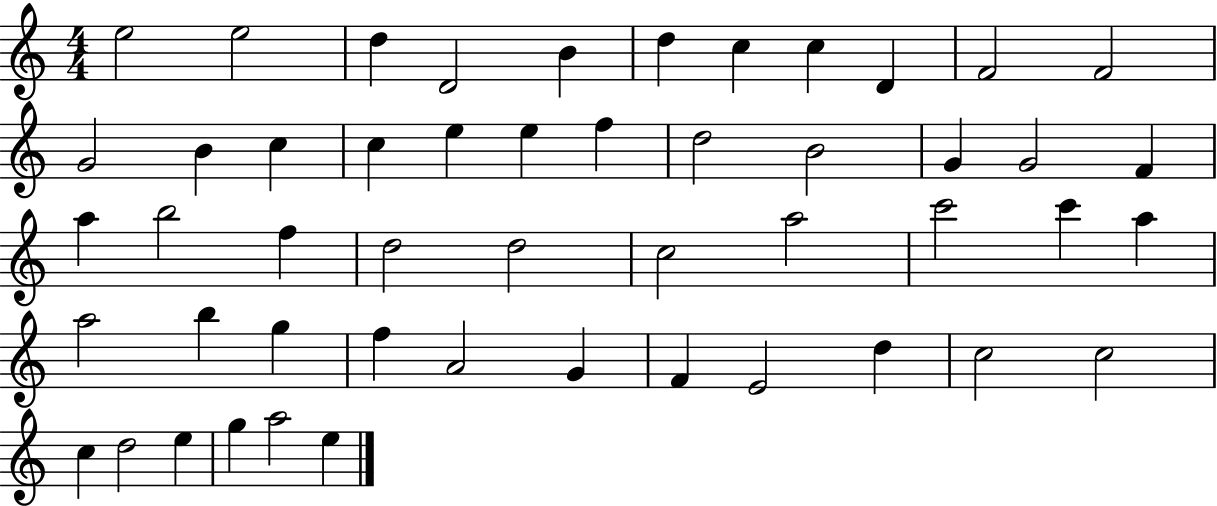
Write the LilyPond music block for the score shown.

{
  \clef treble
  \numericTimeSignature
  \time 4/4
  \key c \major
  e''2 e''2 | d''4 d'2 b'4 | d''4 c''4 c''4 d'4 | f'2 f'2 | \break g'2 b'4 c''4 | c''4 e''4 e''4 f''4 | d''2 b'2 | g'4 g'2 f'4 | \break a''4 b''2 f''4 | d''2 d''2 | c''2 a''2 | c'''2 c'''4 a''4 | \break a''2 b''4 g''4 | f''4 a'2 g'4 | f'4 e'2 d''4 | c''2 c''2 | \break c''4 d''2 e''4 | g''4 a''2 e''4 | \bar "|."
}